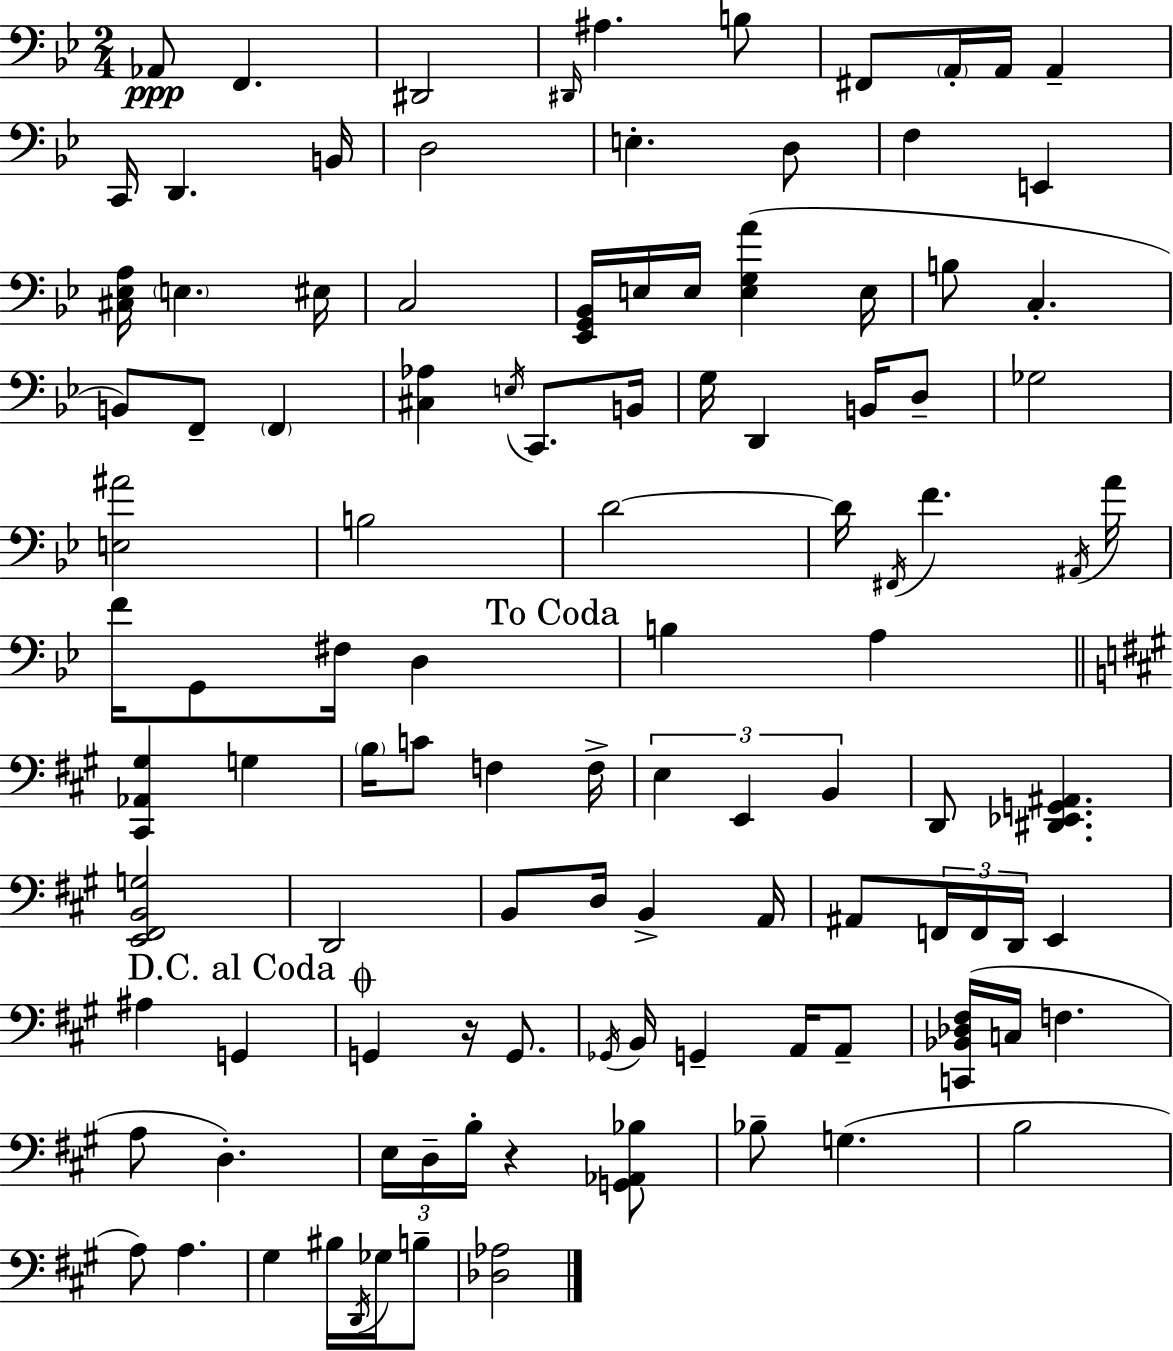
X:1
T:
M:2/4
L:1/8
K:Gm clef=bass
!ppp!_A,, F,,3 | ^D,,4 | {^D,,/2} ^A,3 =B, | ^F,, .A,,/2 A,,/2 !tenuto!A,,2 |
C,,/2 D,,3 =B,,/2 | D,4 | .=E,3 D, | F,2 =E,,2 |
[^C,E,A,]/2 =E,3 ^E,/2 | C,4 | [E,,G,,B,,]/2 =E,/2 =E,/2 ([=E,G,A]2 =E,/2 | =B, .C,3 |
=B,,) !tenuto!F,, F,,2 | [^C,_A,]2 {/=E,/2} =C,,3/2 =B,,/2 | G,/2 D,,2 =B,,/2 !tenuto!D, | _G,4 |
[=E,^A]4 | =B,4 | D4- | D/2 {/^F,,/2} =F3 {/^A,,/2} =A/2 |
F/2 G,, ^F,/2 D,2 "^To Coda"| =B,2 A,2 ||
K:A clef=bass
[C,,_A,,G,]2 =G,2 | B,/2 =C =F,2 !accent!=F,/2 | (3E,2 E,,2 B,,2 | D,, [^D,,_E,,=G,,^A,,]3 |
[E,,F,,B,,=G,]4 | D,,4 | B,, D,/2 !accent!B,,2 A,,/2 | ^A,, (3=F,,/2 =F,,/2 D,,/2 E,,2 |
^A,2 =G,,2 "^D.C. al Coda"| !coda!=G,,2 z/2 =G,,3/2 | {/_G,,/2} B,,/2 !tenuto!=G,,2 A,,/2 !tenuto!A,, | ([=C,,_B,,_D,F,]/2 =C,/2 =F,3 |
A, .D,3) | (3E,/2 !tenuto!D,/2 .B,/2 z2 [=G,,_A,,_B,] | !tenuto!_B, (=G,3 | B,4 |
A,) A,3 | G,2 ^B,/2 {/D,,/2} _G,/2 !tenuto!=B, | [_D,_A,]4 |]